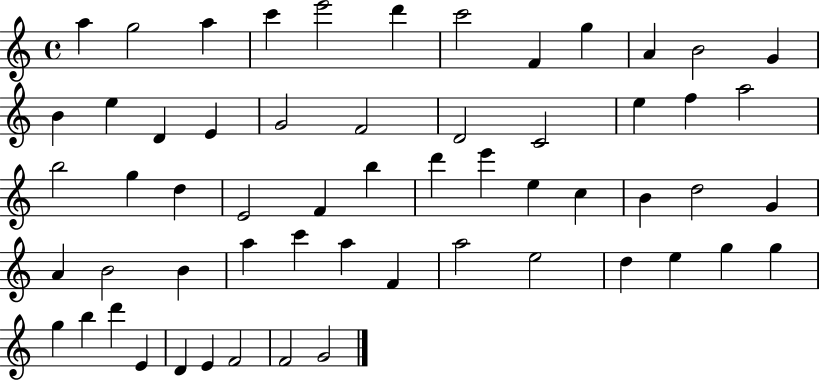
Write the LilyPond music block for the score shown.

{
  \clef treble
  \time 4/4
  \defaultTimeSignature
  \key c \major
  a''4 g''2 a''4 | c'''4 e'''2 d'''4 | c'''2 f'4 g''4 | a'4 b'2 g'4 | \break b'4 e''4 d'4 e'4 | g'2 f'2 | d'2 c'2 | e''4 f''4 a''2 | \break b''2 g''4 d''4 | e'2 f'4 b''4 | d'''4 e'''4 e''4 c''4 | b'4 d''2 g'4 | \break a'4 b'2 b'4 | a''4 c'''4 a''4 f'4 | a''2 e''2 | d''4 e''4 g''4 g''4 | \break g''4 b''4 d'''4 e'4 | d'4 e'4 f'2 | f'2 g'2 | \bar "|."
}